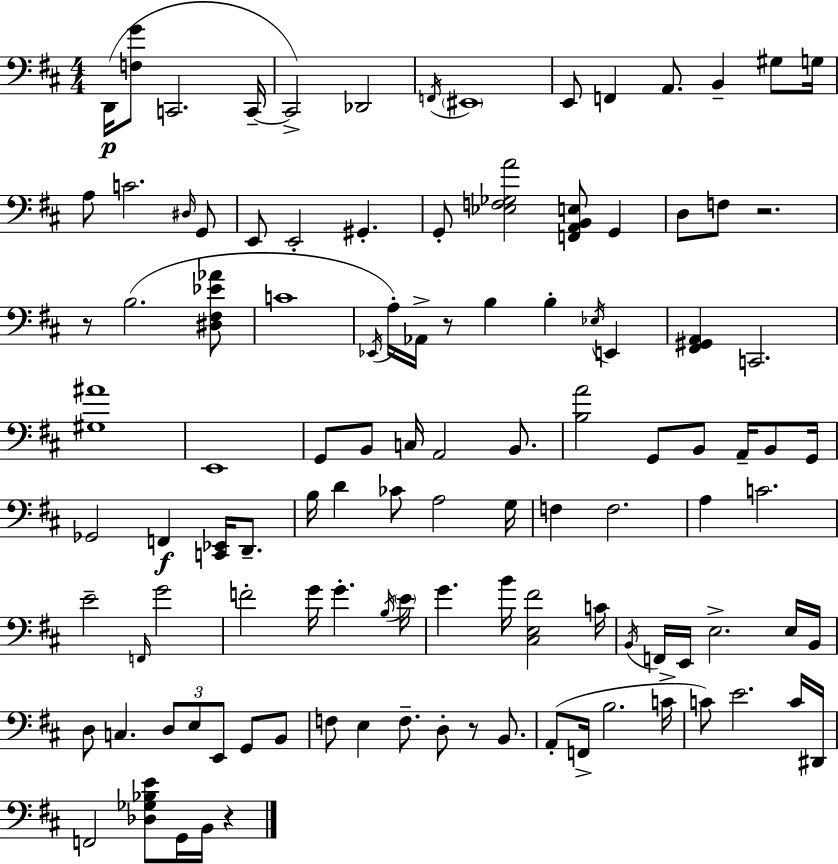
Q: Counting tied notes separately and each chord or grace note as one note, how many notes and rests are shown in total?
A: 112